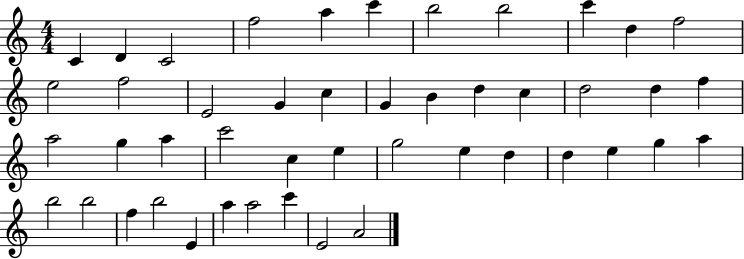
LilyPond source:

{
  \clef treble
  \numericTimeSignature
  \time 4/4
  \key c \major
  c'4 d'4 c'2 | f''2 a''4 c'''4 | b''2 b''2 | c'''4 d''4 f''2 | \break e''2 f''2 | e'2 g'4 c''4 | g'4 b'4 d''4 c''4 | d''2 d''4 f''4 | \break a''2 g''4 a''4 | c'''2 c''4 e''4 | g''2 e''4 d''4 | d''4 e''4 g''4 a''4 | \break b''2 b''2 | f''4 b''2 e'4 | a''4 a''2 c'''4 | e'2 a'2 | \break \bar "|."
}